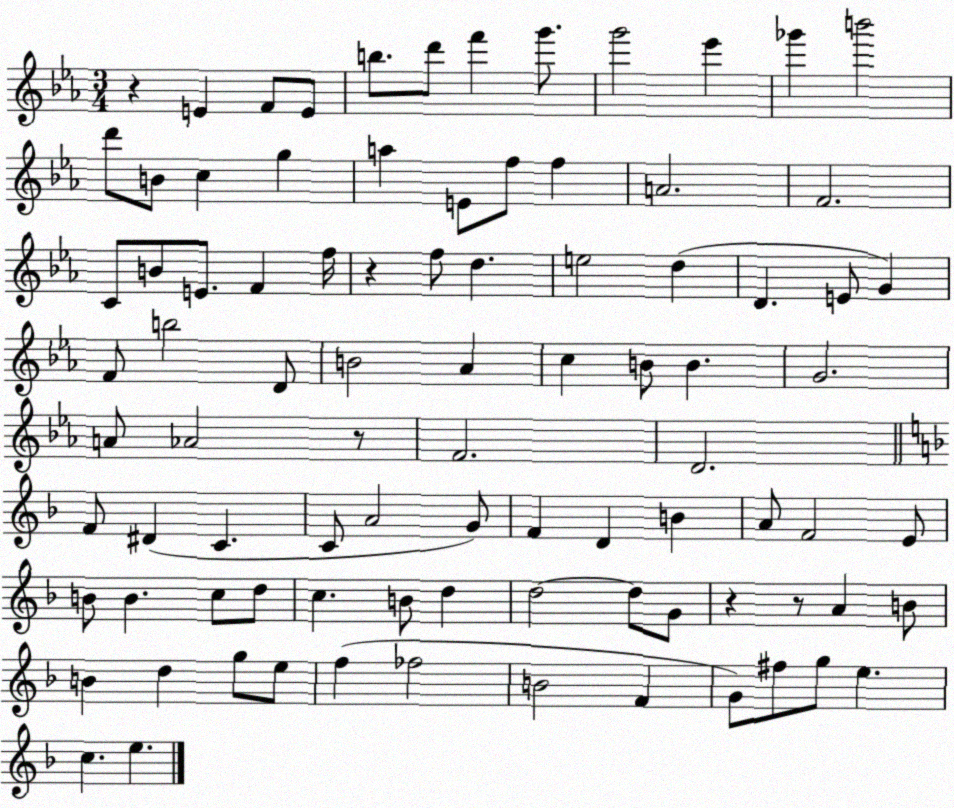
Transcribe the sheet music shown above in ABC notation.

X:1
T:
M:3/4
L:1/8
K:Eb
z2 =E2 F =E | =b3/2 d' f'2 g'3/2 | g'4 e'2 | _g'2 =b'4 |
d' =B c2 g2 | =a2 =E f f2 | =A6 | F6 |
C =B =E3/2 F2 f/2 | z2 f d3 | =e4 (d2 | D3 =E G2) |
F =b4 D | =B4 A2 | c2 =B =B3 | G6 |
=A _A4 z | F6 | D6 ||
K:F
F (^D2 C3 | C A4 G) | F2 D2 =B2 | A F4 E |
=B =B3 c d | c3 =B d2 | d4- d G | z2 z A2 =B |
=B2 d2 g e | (f2 _f4 | =B4 F2 | G) ^f g e3 |
c3 e3 |]